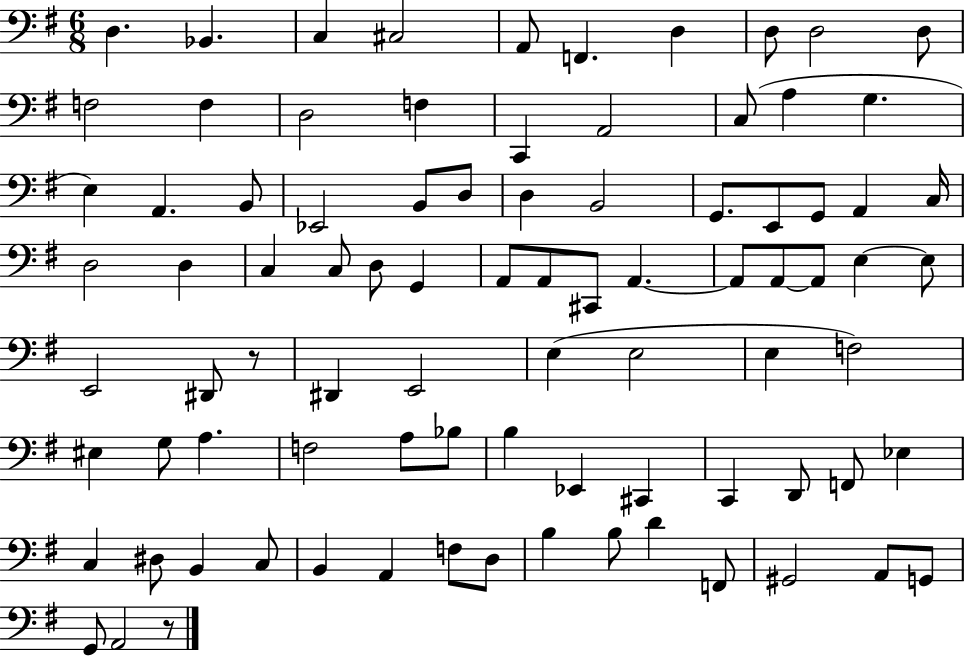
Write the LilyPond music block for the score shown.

{
  \clef bass
  \numericTimeSignature
  \time 6/8
  \key g \major
  d4. bes,4. | c4 cis2 | a,8 f,4. d4 | d8 d2 d8 | \break f2 f4 | d2 f4 | c,4 a,2 | c8( a4 g4. | \break e4) a,4. b,8 | ees,2 b,8 d8 | d4 b,2 | g,8. e,8 g,8 a,4 c16 | \break d2 d4 | c4 c8 d8 g,4 | a,8 a,8 cis,8 a,4.~ | a,8 a,8~ a,8 e4~ e8 | \break e,2 dis,8 r8 | dis,4 e,2 | e4( e2 | e4 f2) | \break eis4 g8 a4. | f2 a8 bes8 | b4 ees,4 cis,4 | c,4 d,8 f,8 ees4 | \break c4 dis8 b,4 c8 | b,4 a,4 f8 d8 | b4 b8 d'4 f,8 | gis,2 a,8 g,8 | \break g,8 a,2 r8 | \bar "|."
}